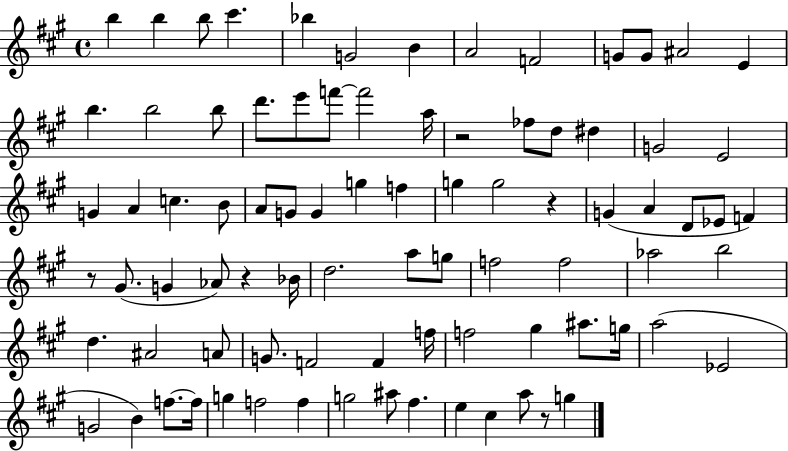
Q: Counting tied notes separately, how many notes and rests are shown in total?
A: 85